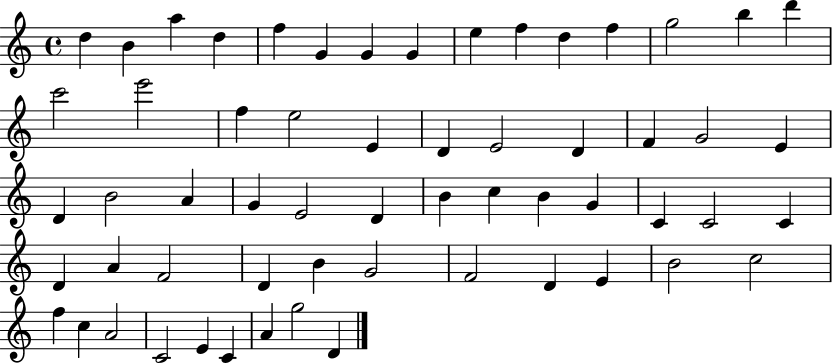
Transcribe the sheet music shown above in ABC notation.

X:1
T:
M:C
L:1/8
K:C
d2 B2 a2 d2 | f2 G2 G2 G2 | e2 f2 d2 f2 | g4 b2 d'2 |
c'4 e'4 | f2 e4 E2 | D2 E4 D2 | F2 G4 E2 |
D2 B4 A2 | G2 E4 D2 | B2 c2 B2 G2 | C2 C4 C2 |
D2 A2 F4 | D2 B2 G4 | F4 D2 E2 | B4 c4 |
f2 c2 A4 | C4 E2 C2 | A2 g4 D2 |]